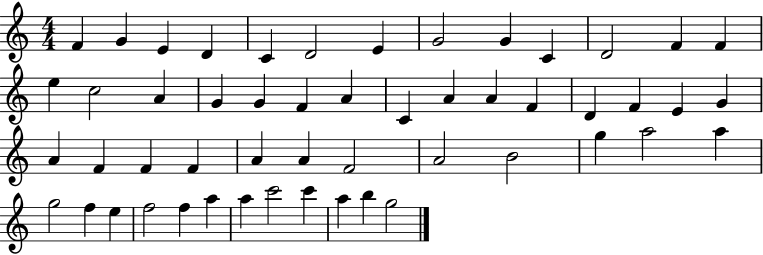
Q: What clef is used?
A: treble